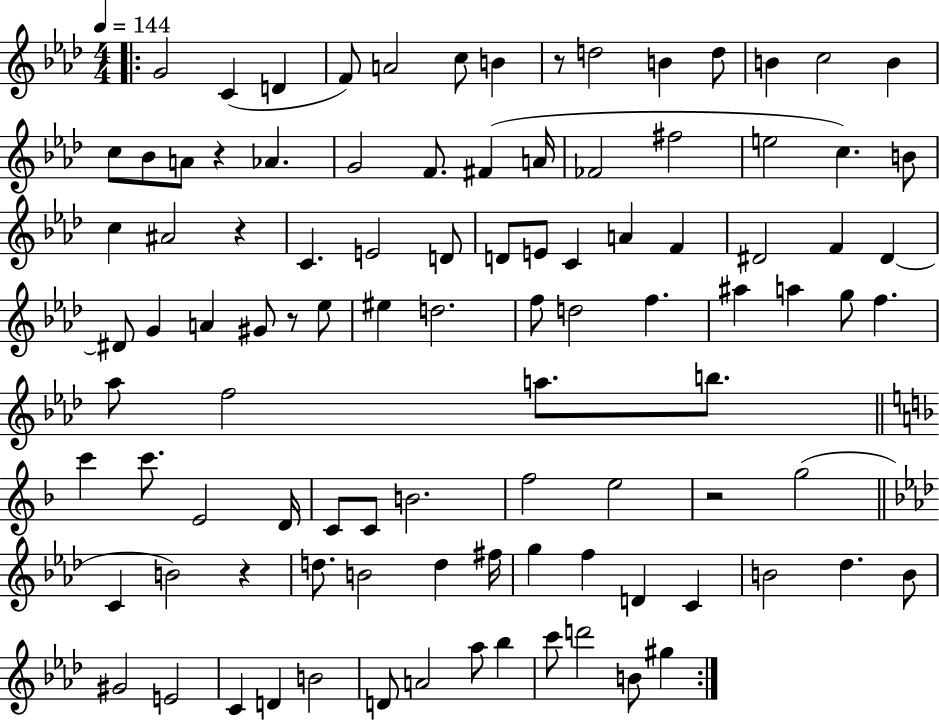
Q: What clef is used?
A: treble